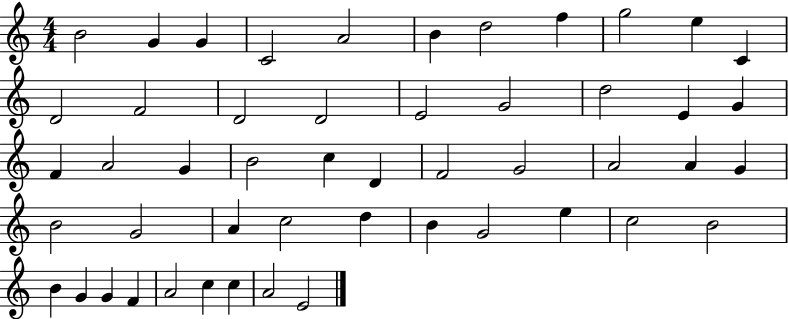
{
  \clef treble
  \numericTimeSignature
  \time 4/4
  \key c \major
  b'2 g'4 g'4 | c'2 a'2 | b'4 d''2 f''4 | g''2 e''4 c'4 | \break d'2 f'2 | d'2 d'2 | e'2 g'2 | d''2 e'4 g'4 | \break f'4 a'2 g'4 | b'2 c''4 d'4 | f'2 g'2 | a'2 a'4 g'4 | \break b'2 g'2 | a'4 c''2 d''4 | b'4 g'2 e''4 | c''2 b'2 | \break b'4 g'4 g'4 f'4 | a'2 c''4 c''4 | a'2 e'2 | \bar "|."
}